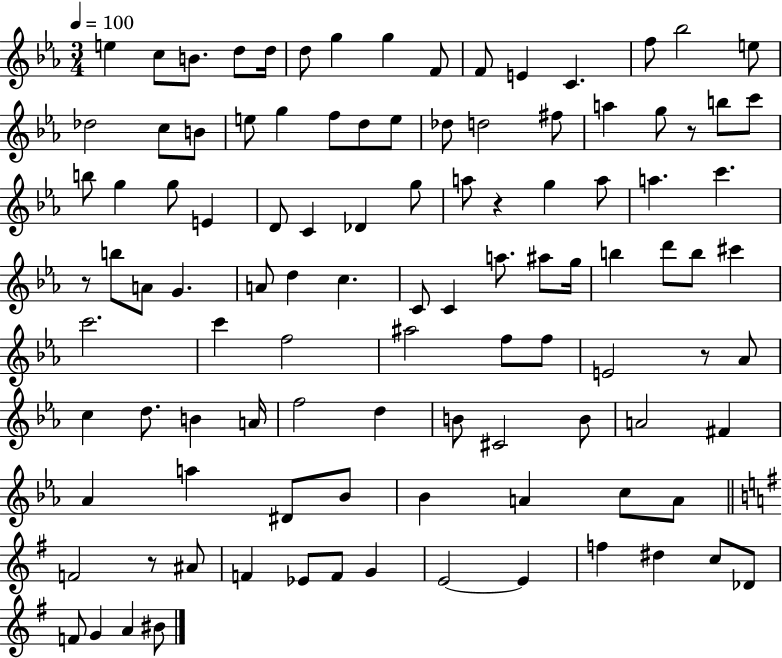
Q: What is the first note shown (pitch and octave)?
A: E5